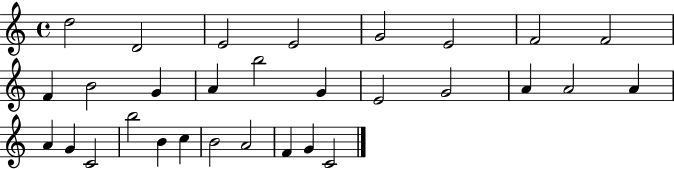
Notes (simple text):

D5/h D4/h E4/h E4/h G4/h E4/h F4/h F4/h F4/q B4/h G4/q A4/q B5/h G4/q E4/h G4/h A4/q A4/h A4/q A4/q G4/q C4/h B5/h B4/q C5/q B4/h A4/h F4/q G4/q C4/h